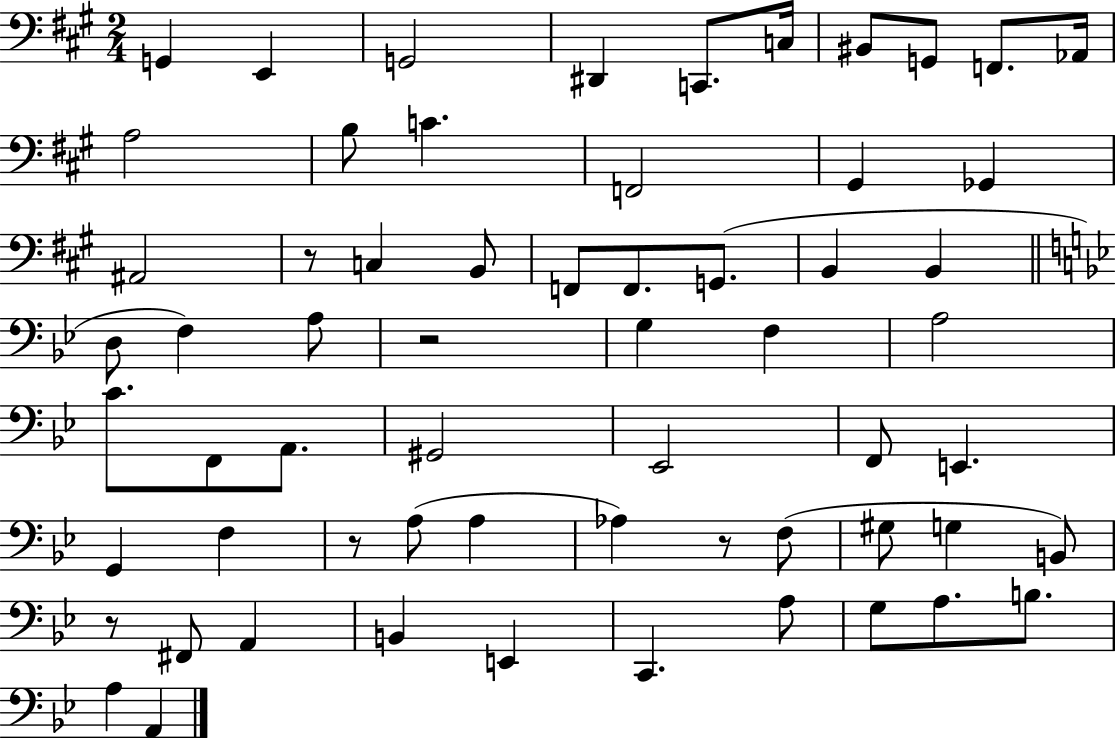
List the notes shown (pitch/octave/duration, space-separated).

G2/q E2/q G2/h D#2/q C2/e. C3/s B#2/e G2/e F2/e. Ab2/s A3/h B3/e C4/q. F2/h G#2/q Gb2/q A#2/h R/e C3/q B2/e F2/e F2/e. G2/e. B2/q B2/q D3/e F3/q A3/e R/h G3/q F3/q A3/h C4/e. F2/e A2/e. G#2/h Eb2/h F2/e E2/q. G2/q F3/q R/e A3/e A3/q Ab3/q R/e F3/e G#3/e G3/q B2/e R/e F#2/e A2/q B2/q E2/q C2/q. A3/e G3/e A3/e. B3/e. A3/q A2/q